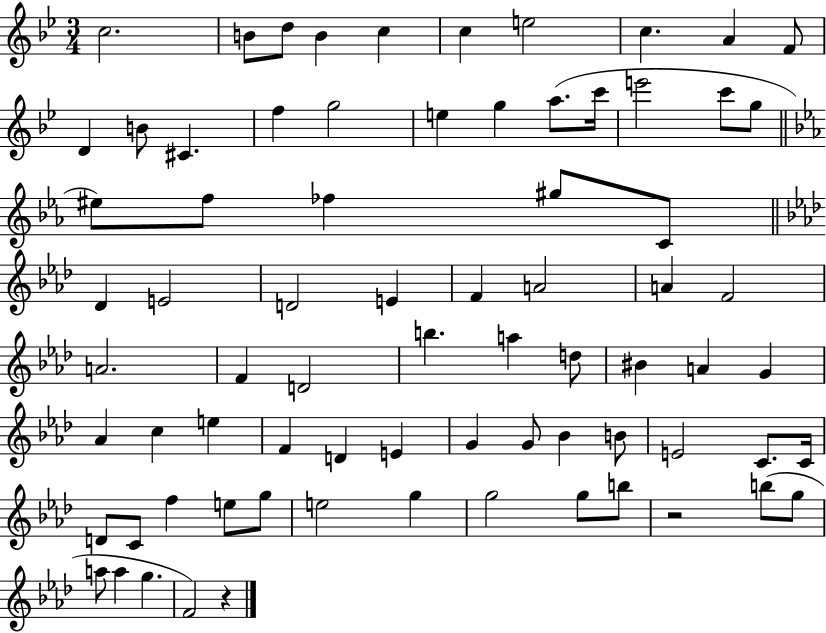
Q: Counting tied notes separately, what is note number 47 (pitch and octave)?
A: E5